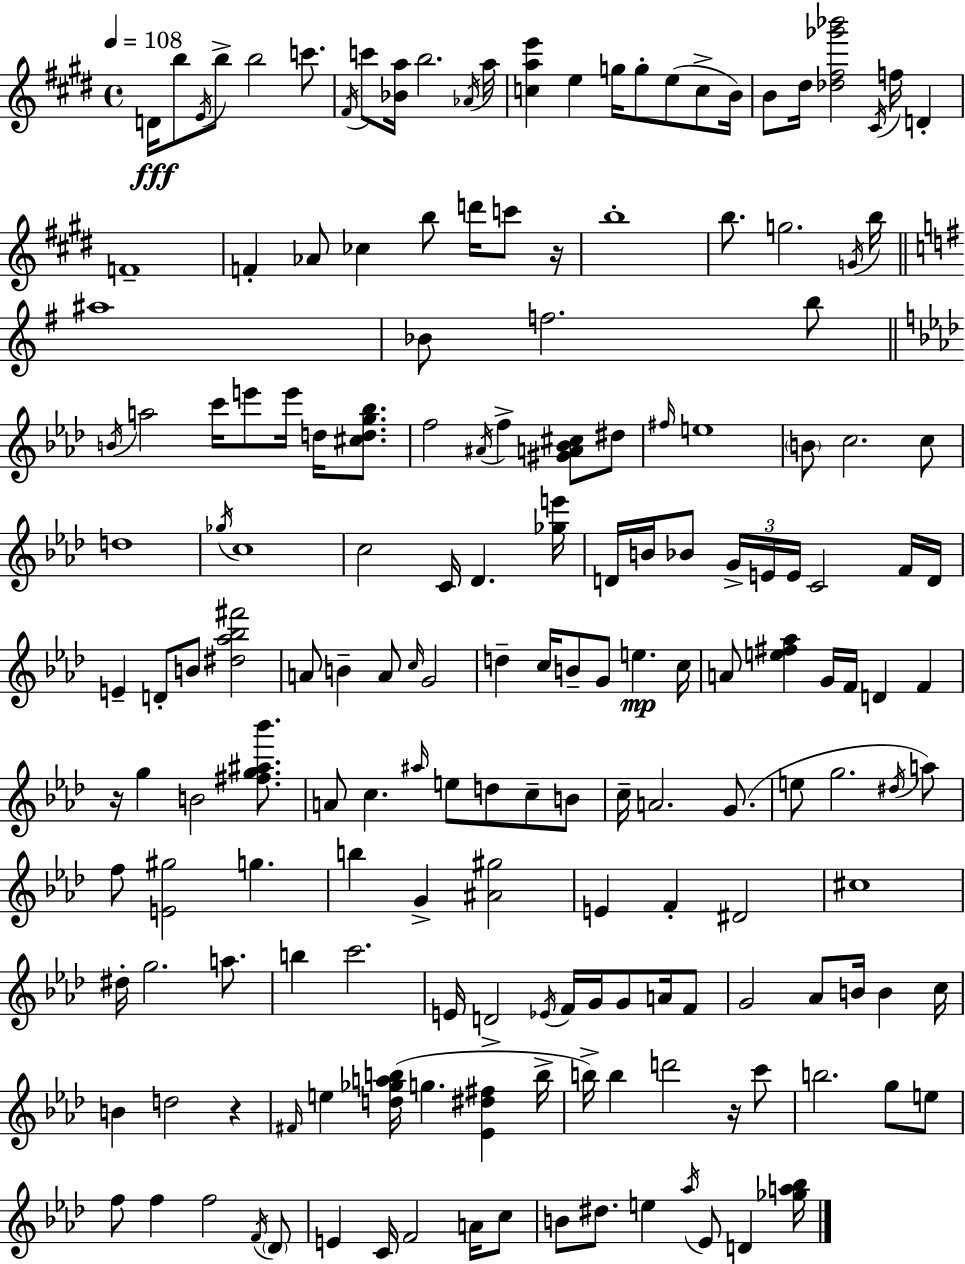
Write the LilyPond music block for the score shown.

{
  \clef treble
  \time 4/4
  \defaultTimeSignature
  \key e \major
  \tempo 4 = 108
  d'16\fff b''8 \acciaccatura { e'16 } b''8-> b''2 c'''8. | \acciaccatura { fis'16 } c'''8 <bes' a''>16 b''2. \acciaccatura { aes'16 } a''16 | <c'' a'' e'''>4 e''4 g''16 g''8-. e''8( c''8-> b'16) | b'8 dis''16 <des'' fis'' ges''' bes'''>2 \acciaccatura { cis'16 } f''16 d'4-. | \break f'1-- | f'4-. aes'8 ces''4 b''8 d'''16 c'''8 r16 | b''1-. | b''8. g''2. \acciaccatura { g'16 } b''16 | \break \bar "||" \break \key e \minor ais''1 | bes'8 f''2. b''8 | \bar "||" \break \key aes \major \acciaccatura { b'16 } a''2 c'''16 e'''8 e'''16 d''16 <cis'' d'' g'' bes''>8. | f''2 \acciaccatura { ais'16 } f''4-> <gis' a' bes' cis''>8 dis''8 | \grace { fis''16 } e''1 | \parenthesize b'8 c''2. c''8 | \break d''1 | \acciaccatura { ges''16 } c''1 | c''2 c'16 des'4. <ges'' e'''>16 | d'16 b'16 bes'8 \tuplet 3/2 { g'16-> e'16 e'16 } c'2 f'16 d'16 | \break e'4-- d'8-. b'8 <dis'' aes'' bes'' fis'''>2 | a'8 b'4-- a'8 \grace { c''16 } g'2 | d''4-- c''16 b'8-- g'8 e''4.\mp c''16 | a'8 <e'' fis'' aes''>4 g'16 f'16 d'4 f'4 | \break r16 g''4 b'2 <fis'' g'' ais'' bes'''>8. | a'8 c''4. \grace { ais''16 } e''8 d''8 c''8-- b'8 | c''16-- a'2. g'8.( | e''8 g''2. \acciaccatura { dis''16 }) a''8 | \break f''8 <e' gis''>2 g''4. | b''4 g'4-> <ais' gis''>2 | e'4 f'4-. dis'2 | cis''1 | \break dis''16-. g''2. a''8. | b''4 c'''2. | e'16 d'2-> \acciaccatura { ees'16 } f'16 g'16 g'8 a'16 f'8 | g'2 aes'8 b'16 b'4 c''16 | \break b'4 d''2 r4 | \grace { fis'16 } e''4 <d'' ges'' a'' b''>16( g''4. <ees' dis'' fis''>4 b''16-> | b''16->) b''4 d'''2 r16 c'''8 | b''2. g''8 e''8 | \break f''8 f''4 f''2 \acciaccatura { f'16 } \parenthesize des'8 | e'4 c'16 f'2 a'16 c''8 | b'8 dis''8. e''4 \acciaccatura { aes''16 } ees'8 d'4 <ges'' a'' bes''>16 | \bar "|."
}